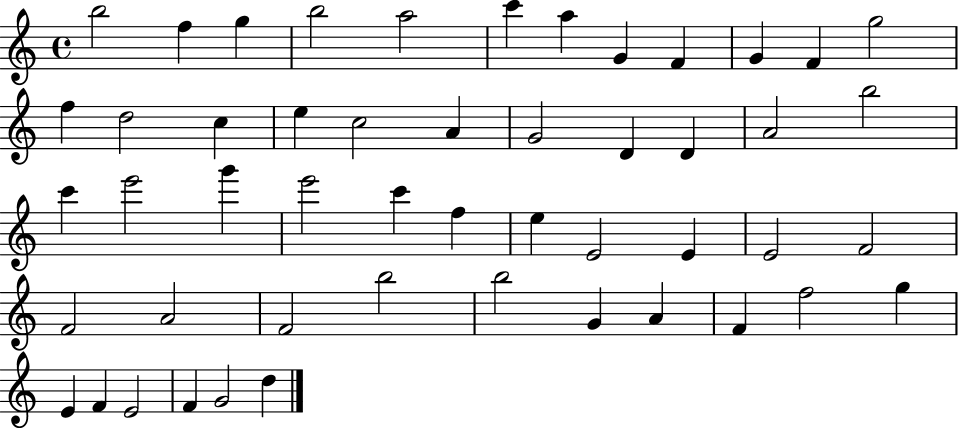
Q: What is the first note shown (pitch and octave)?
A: B5